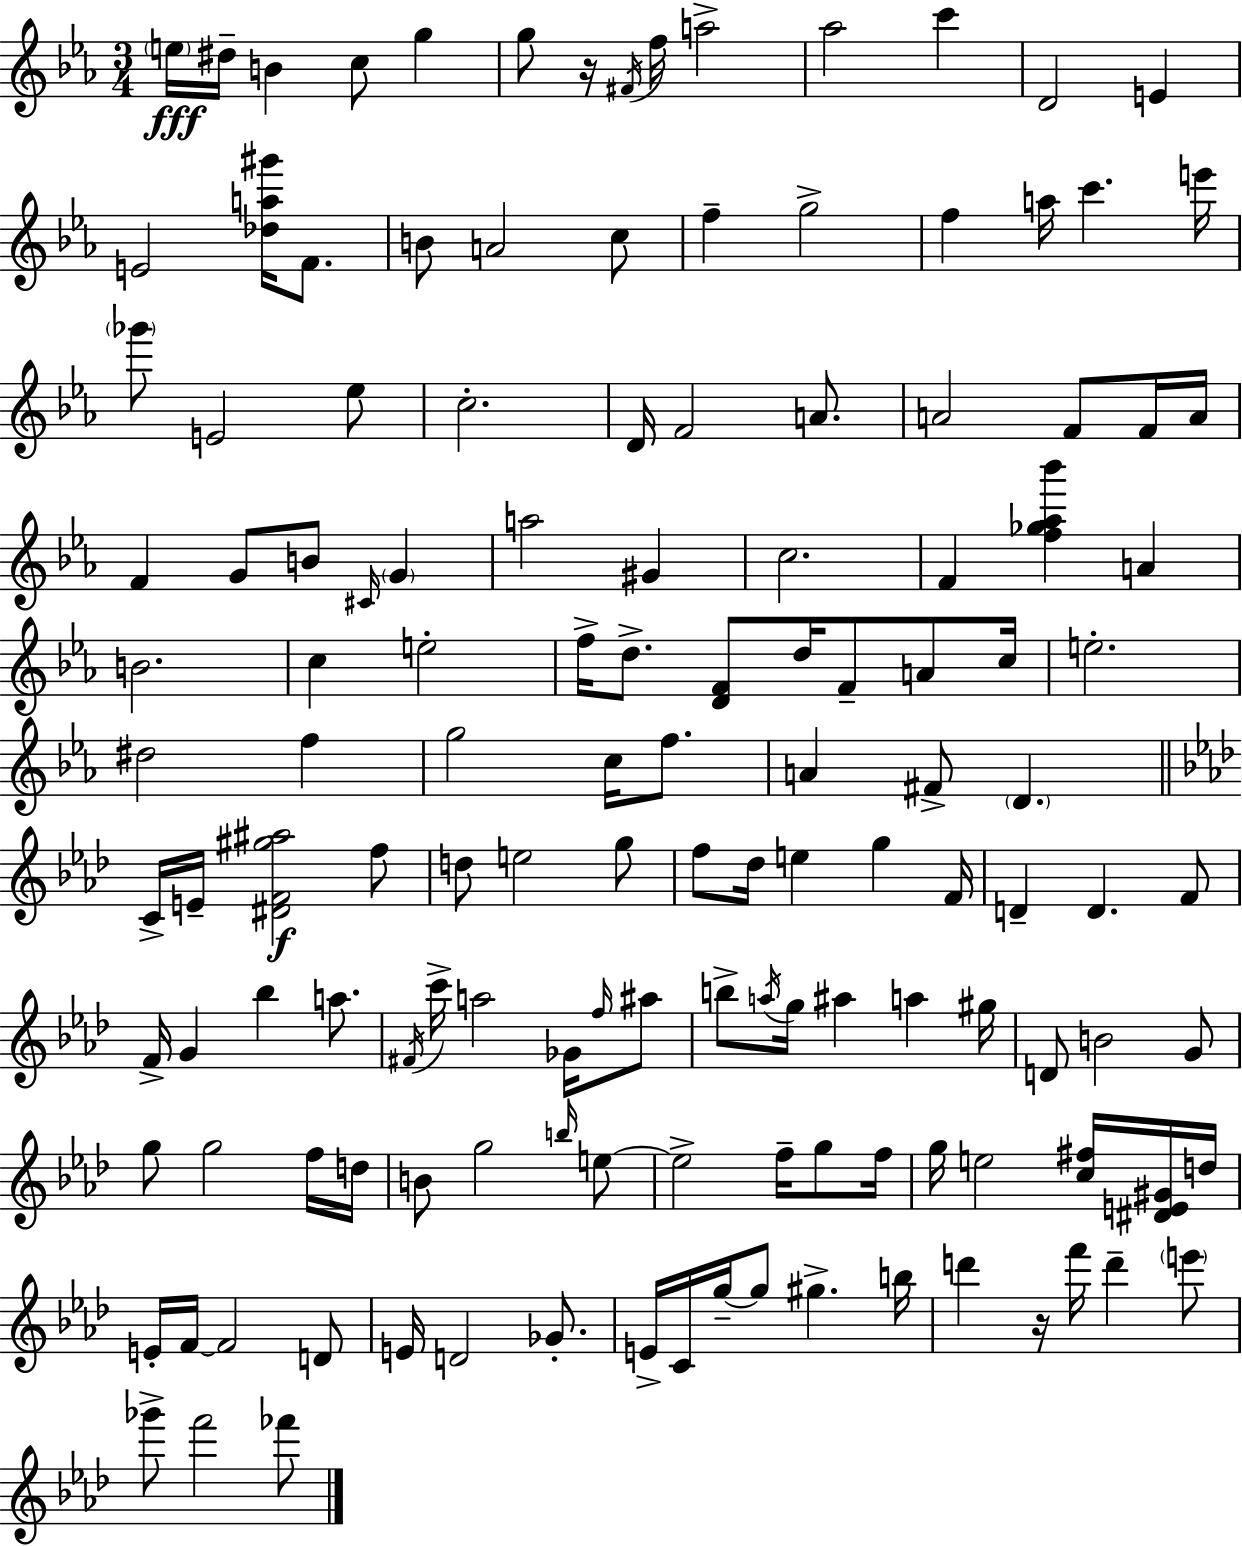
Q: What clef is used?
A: treble